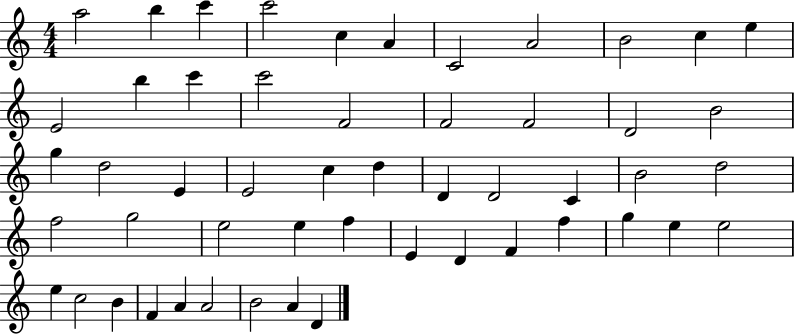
{
  \clef treble
  \numericTimeSignature
  \time 4/4
  \key c \major
  a''2 b''4 c'''4 | c'''2 c''4 a'4 | c'2 a'2 | b'2 c''4 e''4 | \break e'2 b''4 c'''4 | c'''2 f'2 | f'2 f'2 | d'2 b'2 | \break g''4 d''2 e'4 | e'2 c''4 d''4 | d'4 d'2 c'4 | b'2 d''2 | \break f''2 g''2 | e''2 e''4 f''4 | e'4 d'4 f'4 f''4 | g''4 e''4 e''2 | \break e''4 c''2 b'4 | f'4 a'4 a'2 | b'2 a'4 d'4 | \bar "|."
}